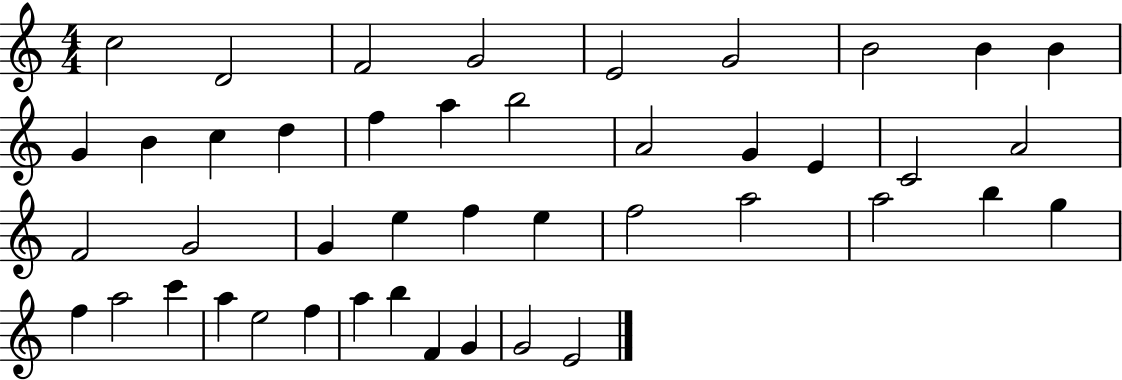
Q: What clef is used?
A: treble